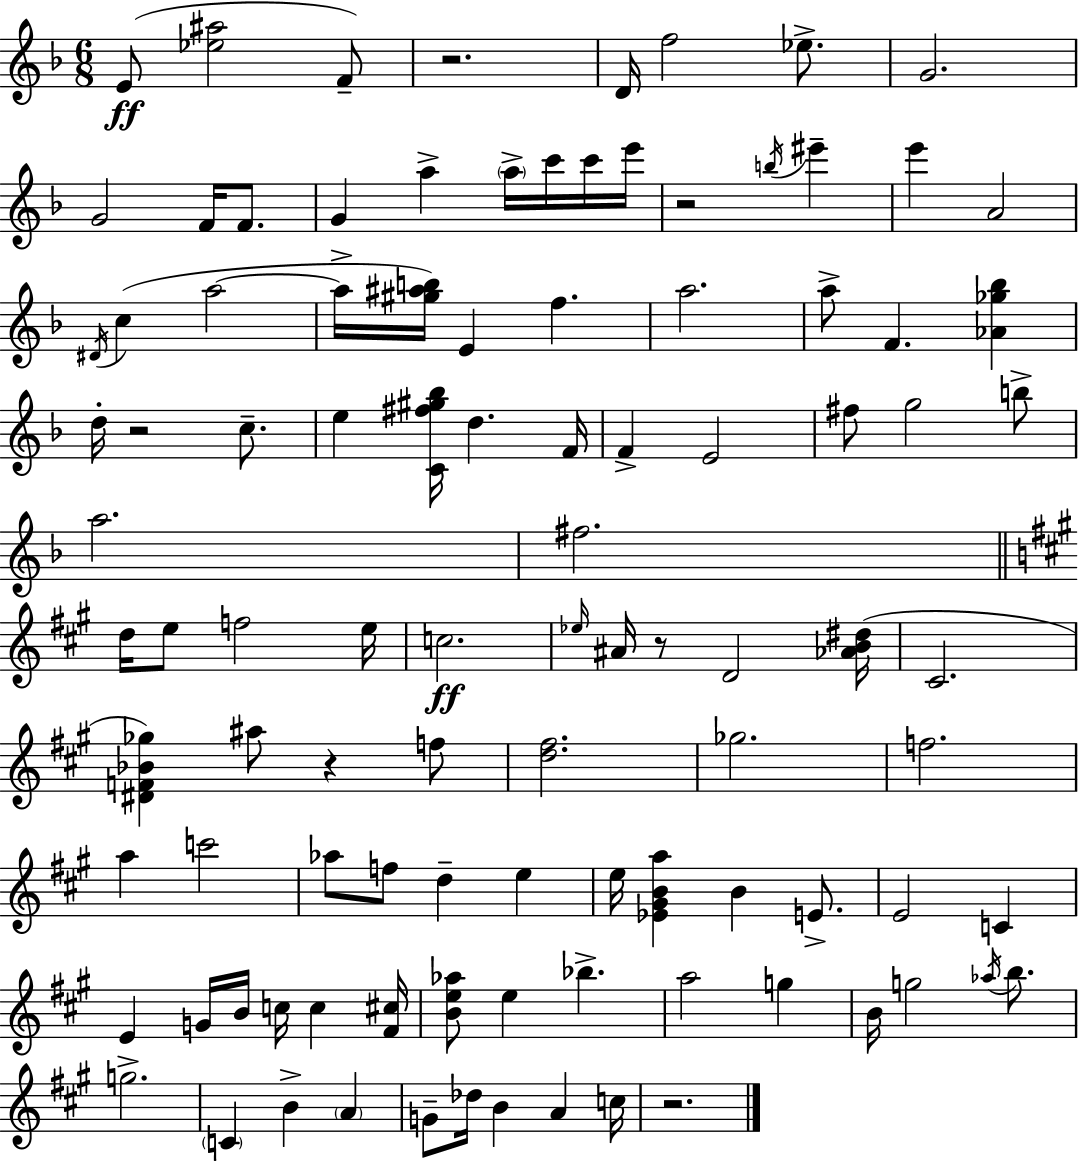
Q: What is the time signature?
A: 6/8